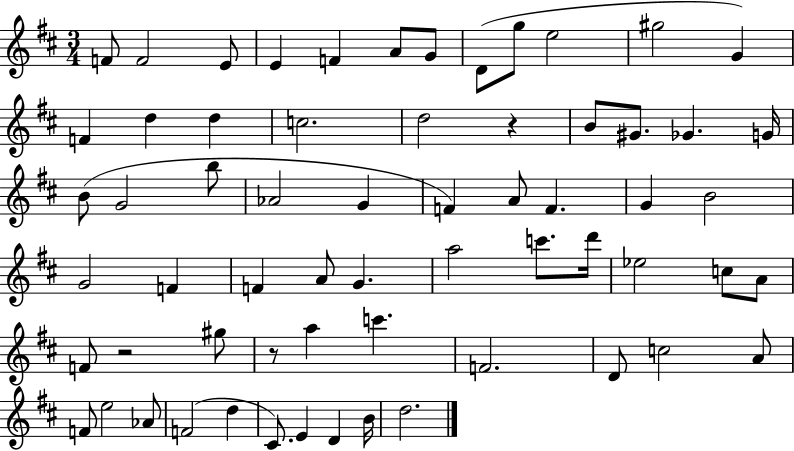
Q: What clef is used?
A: treble